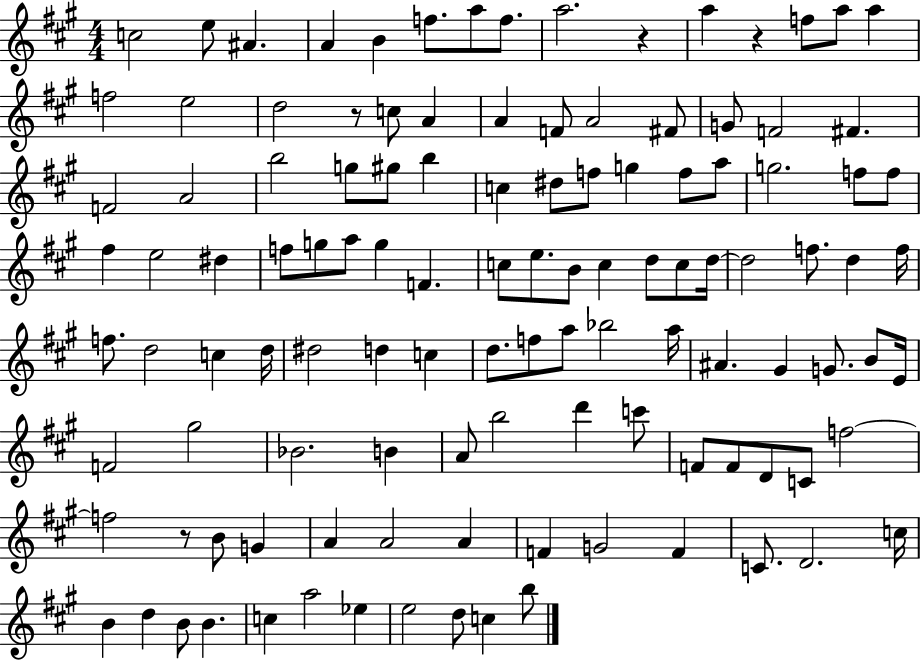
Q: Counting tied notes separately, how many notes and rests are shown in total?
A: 116